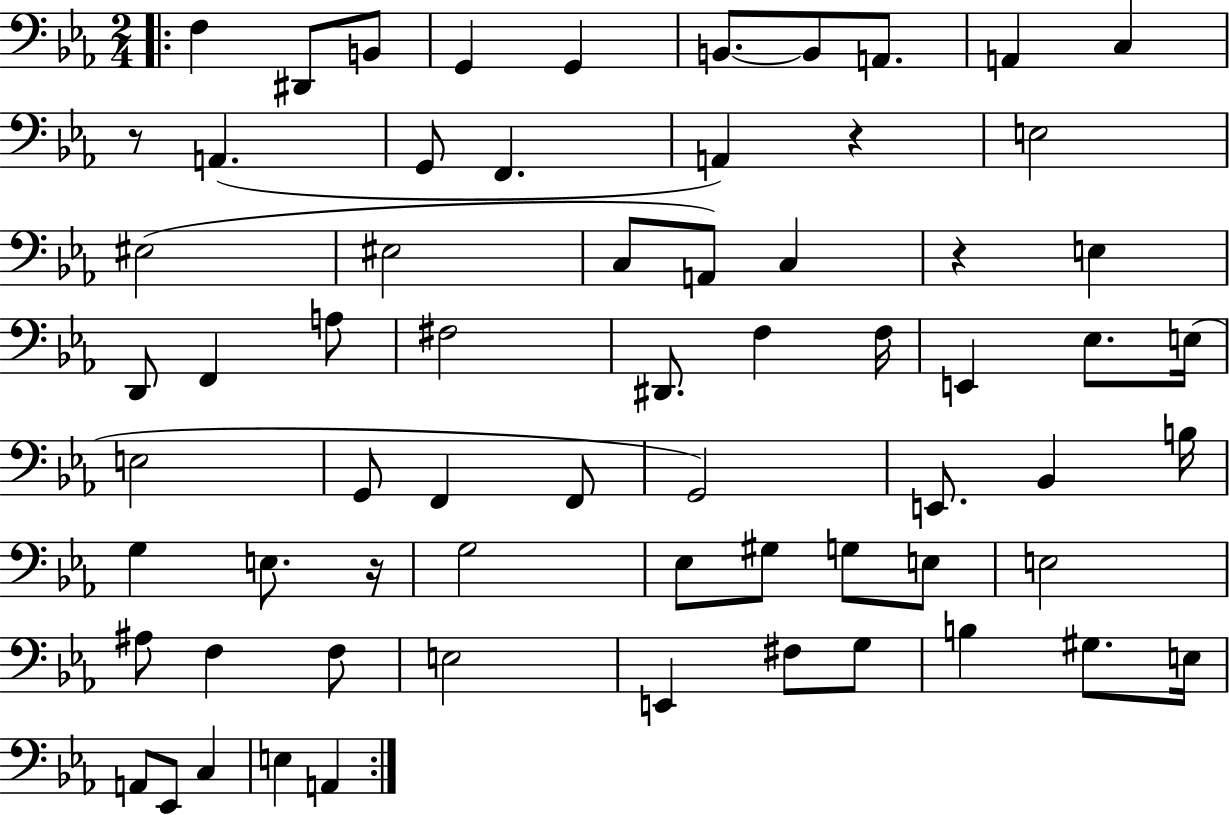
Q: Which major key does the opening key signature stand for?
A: Eb major